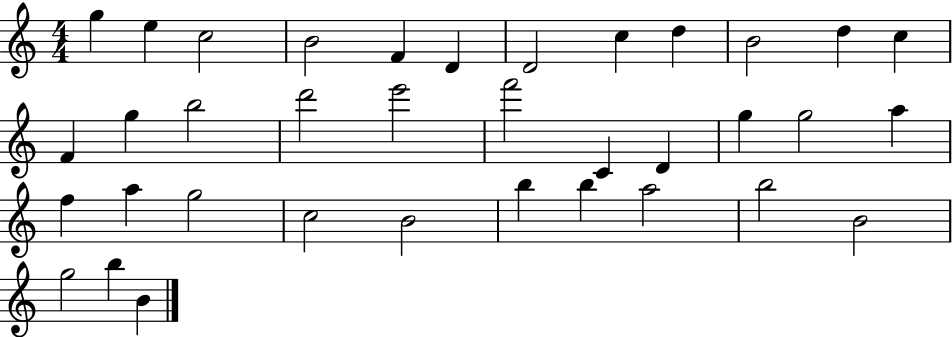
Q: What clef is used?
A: treble